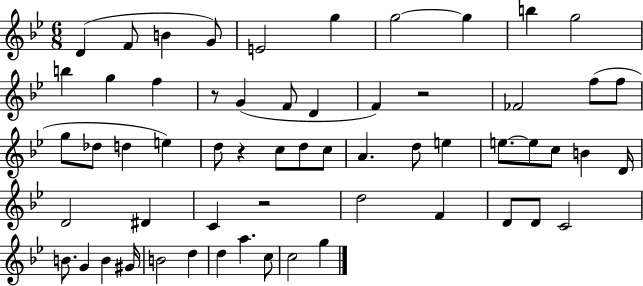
X:1
T:
M:6/8
L:1/8
K:Bb
(D2 F =B2 G) | =E4 g2 | g4- g2 | =b2 g4 |
=b2 g2 f2 | z (G2 F D2 | F2) z4 | _F4 (=f =f |
g _d =d2 =e2) | d z2 c d c | A3 d =e2 | =e3/2- =e c =B2 D/2 |
D4 ^D2 | C2 z4 | d4 F2 | D D C4 |
=B3/2 G2 =B2 ^G/2 | =B4 d2 | d2 a3 c | c4 g2 |]